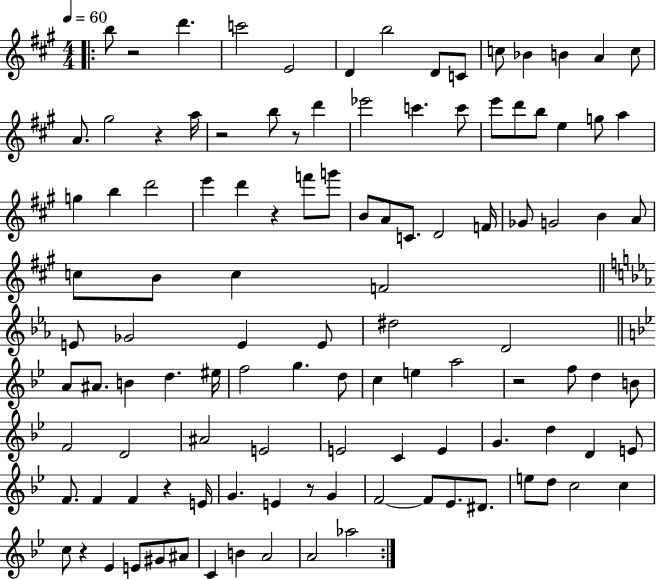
B5/e R/h D6/q. C6/h E4/h D4/q B5/h D4/e C4/e C5/e Bb4/q B4/q A4/q C5/e A4/e. G#5/h R/q A5/s R/h B5/e R/e D6/q Eb6/h C6/q. C6/e E6/e D6/e B5/e E5/q G5/e A5/q G5/q B5/q D6/h E6/q D6/q R/q F6/e G6/e B4/e A4/e C4/e. D4/h F4/s Gb4/e G4/h B4/q A4/e C5/e B4/e C5/q F4/h E4/e Gb4/h E4/q E4/e D#5/h D4/h A4/e A#4/e. B4/q D5/q. E#5/s F5/h G5/q. D5/e C5/q E5/q A5/h R/h F5/e D5/q B4/e F4/h D4/h A#4/h E4/h E4/h C4/q E4/q G4/q. D5/q D4/q E4/e F4/e. F4/q F4/q R/q E4/s G4/q. E4/q R/e G4/q F4/h F4/e Eb4/e. D#4/e. E5/e D5/e C5/h C5/q C5/e R/q Eb4/q E4/e G#4/e A#4/e C4/q B4/q A4/h A4/h Ab5/h